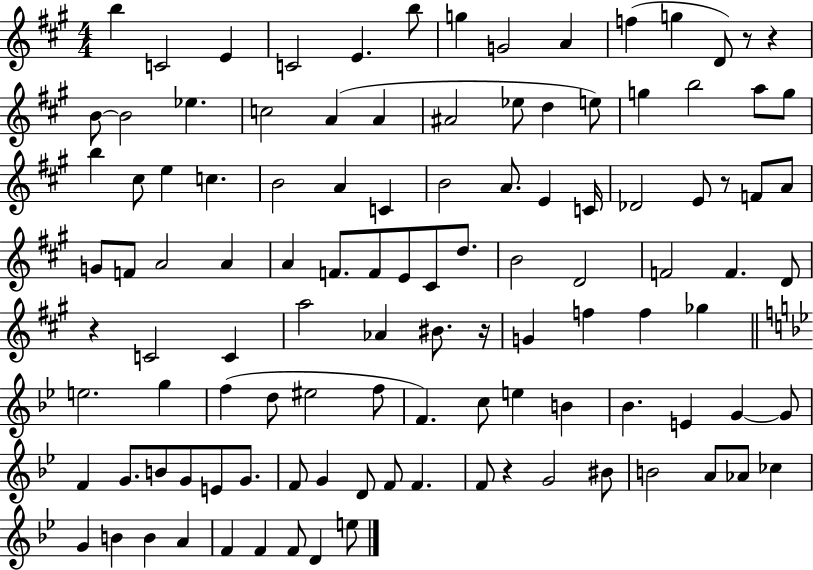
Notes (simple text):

B5/q C4/h E4/q C4/h E4/q. B5/e G5/q G4/h A4/q F5/q G5/q D4/e R/e R/q B4/e B4/h Eb5/q. C5/h A4/q A4/q A#4/h Eb5/e D5/q E5/e G5/q B5/h A5/e G5/e B5/q C#5/e E5/q C5/q. B4/h A4/q C4/q B4/h A4/e. E4/q C4/s Db4/h E4/e R/e F4/e A4/e G4/e F4/e A4/h A4/q A4/q F4/e. F4/e E4/e C#4/e D5/e. B4/h D4/h F4/h F4/q. D4/e R/q C4/h C4/q A5/h Ab4/q B#4/e. R/s G4/q F5/q F5/q Gb5/q E5/h. G5/q F5/q D5/e E#5/h F5/e F4/q. C5/e E5/q B4/q Bb4/q. E4/q G4/q G4/e F4/q G4/e. B4/e G4/e E4/e G4/e. F4/e G4/q D4/e F4/e F4/q. F4/e R/q G4/h B#4/e B4/h A4/e Ab4/e Cb5/q G4/q B4/q B4/q A4/q F4/q F4/q F4/e D4/q E5/e